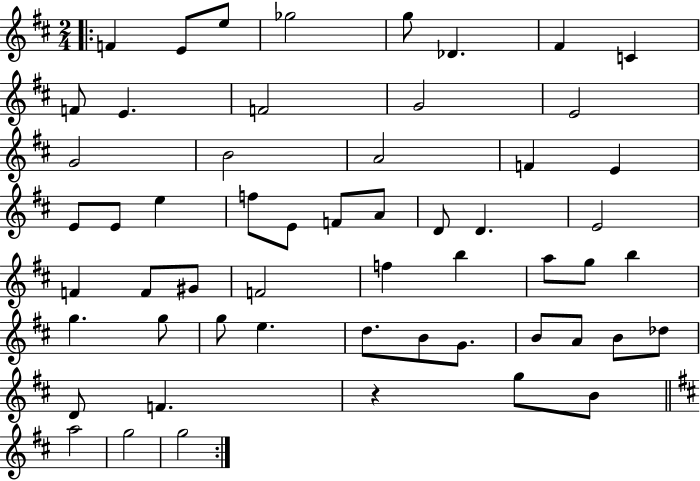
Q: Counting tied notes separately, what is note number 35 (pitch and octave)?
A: A5